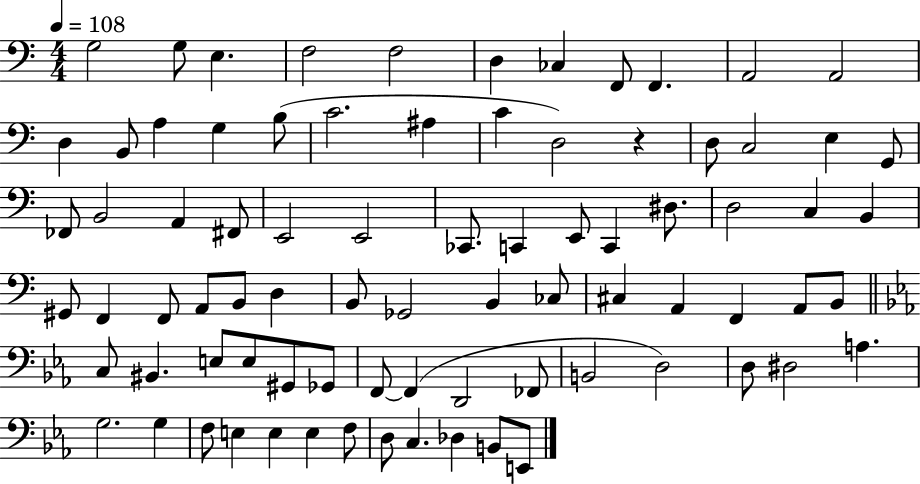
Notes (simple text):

G3/h G3/e E3/q. F3/h F3/h D3/q Cb3/q F2/e F2/q. A2/h A2/h D3/q B2/e A3/q G3/q B3/e C4/h. A#3/q C4/q D3/h R/q D3/e C3/h E3/q G2/e Fb2/e B2/h A2/q F#2/e E2/h E2/h Cb2/e. C2/q E2/e C2/q D#3/e. D3/h C3/q B2/q G#2/e F2/q F2/e A2/e B2/e D3/q B2/e Gb2/h B2/q Cb3/e C#3/q A2/q F2/q A2/e B2/e C3/e B#2/q. E3/e E3/e G#2/e Gb2/e F2/e F2/q D2/h Fb2/e B2/h D3/h D3/e D#3/h A3/q. G3/h. G3/q F3/e E3/q E3/q E3/q F3/e D3/e C3/q. Db3/q B2/e E2/e